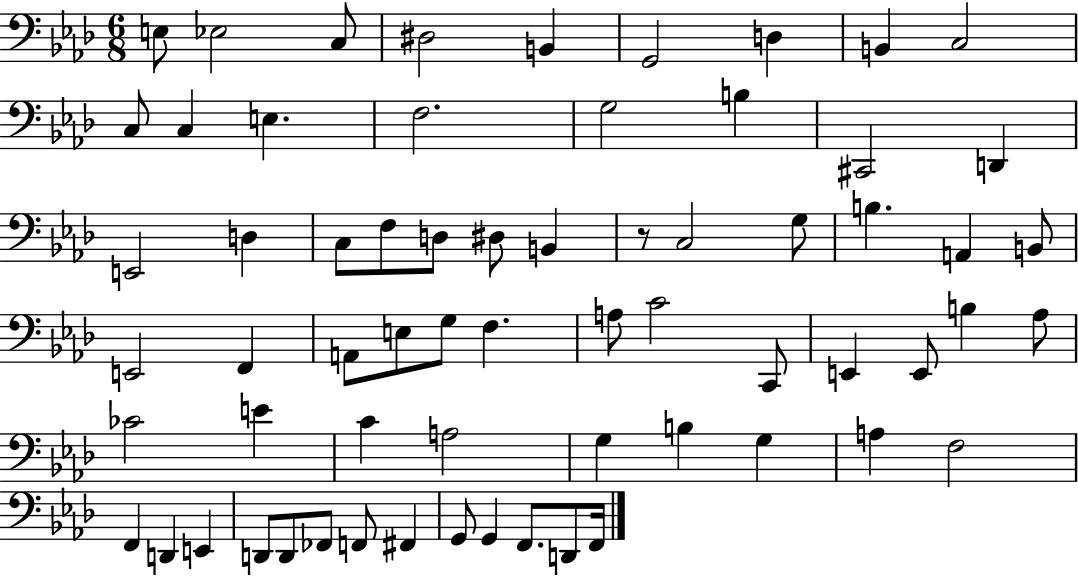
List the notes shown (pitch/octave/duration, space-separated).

E3/e Eb3/h C3/e D#3/h B2/q G2/h D3/q B2/q C3/h C3/e C3/q E3/q. F3/h. G3/h B3/q C#2/h D2/q E2/h D3/q C3/e F3/e D3/e D#3/e B2/q R/e C3/h G3/e B3/q. A2/q B2/e E2/h F2/q A2/e E3/e G3/e F3/q. A3/e C4/h C2/e E2/q E2/e B3/q Ab3/e Cb4/h E4/q C4/q A3/h G3/q B3/q G3/q A3/q F3/h F2/q D2/q E2/q D2/e D2/e Fb2/e F2/e F#2/q G2/e G2/q F2/e. D2/e F2/s